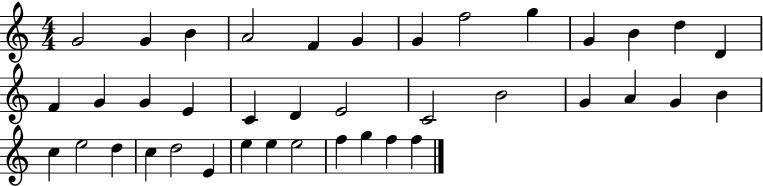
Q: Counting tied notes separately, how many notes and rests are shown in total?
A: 39